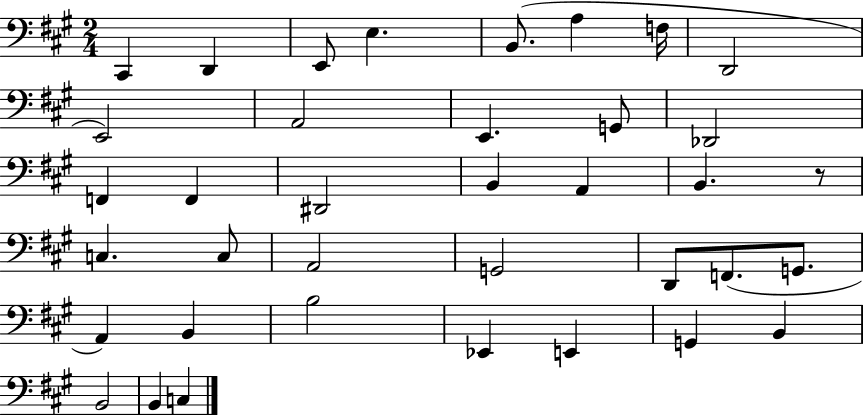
{
  \clef bass
  \numericTimeSignature
  \time 2/4
  \key a \major
  cis,4 d,4 | e,8 e4. | b,8.( a4 f16 | d,2 | \break e,2) | a,2 | e,4. g,8 | des,2 | \break f,4 f,4 | dis,2 | b,4 a,4 | b,4. r8 | \break c4. c8 | a,2 | g,2 | d,8 f,8.( g,8. | \break a,4) b,4 | b2 | ees,4 e,4 | g,4 b,4 | \break b,2 | b,4 c4 | \bar "|."
}